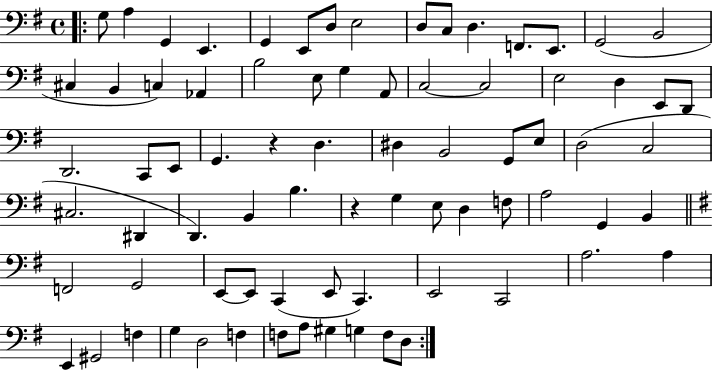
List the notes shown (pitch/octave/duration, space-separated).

G3/e A3/q G2/q E2/q. G2/q E2/e D3/e E3/h D3/e C3/e D3/q. F2/e. E2/e. G2/h B2/h C#3/q B2/q C3/q Ab2/q B3/h E3/e G3/q A2/e C3/h C3/h E3/h D3/q E2/e D2/e D2/h. C2/e E2/e G2/q. R/q D3/q. D#3/q B2/h G2/e E3/e D3/h C3/h C#3/h. D#2/q D2/q. B2/q B3/q. R/q G3/q E3/e D3/q F3/e A3/h G2/q B2/q F2/h G2/h E2/e E2/e C2/q E2/e C2/q. E2/h C2/h A3/h. A3/q E2/q G#2/h F3/q G3/q D3/h F3/q F3/e A3/e G#3/q G3/q F3/e D3/e